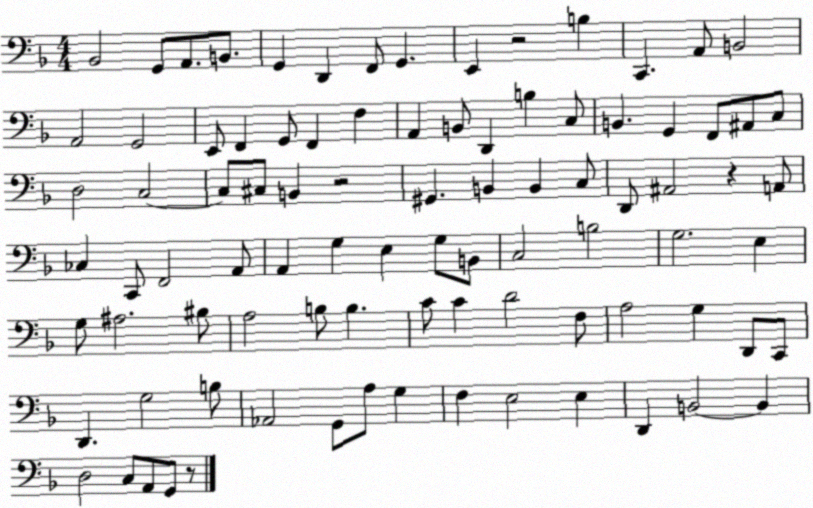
X:1
T:
M:4/4
L:1/8
K:F clef=bass
B,,4 G,, A,,3/2 =B,,3/2 | G,,2 D,,2 F,, G,,3 | E,,2 z4 =B,2 | C,,3 A,, =B,,4 |
A,,4 G,,4 | E,, F,,2 G,, F,,2 F,2 | A,,2 =B,, D,,2 =B,2 C, | =B,,3 G,,2 F,, ^A,, C, |
D,4 C,4- | C, ^C, =B,,2 z4 | ^G,,3 =B,,2 =B,,2 C, | D,, ^A,,4 z2 =A,, |
_C,2 =C,, F,,4 A,, | A,,2 G,2 E,2 G, =B,, | C,4 =B,4 | G,6 E,2 |
G, ^A,6 ^B, | A,4 =B, =B,3 | C C2 D4 F, | A,4 G,2 D,, C,, |
D,,3 G,4 =B, | _A,,4 G,, =A, G,2 | F,2 E,4 E,2 | D,,2 =B,,4- =B,,2 |
D,4 C, A,, G,, z |]